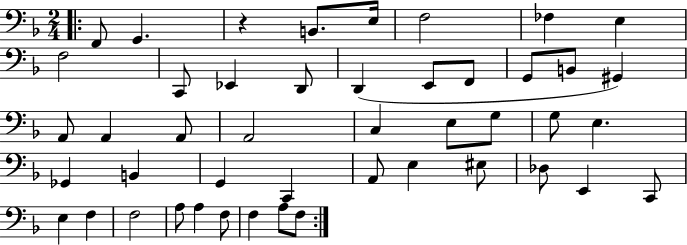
F2/e G2/q. R/q B2/e. E3/s F3/h Fb3/q E3/q F3/h C2/e Eb2/q D2/e D2/q E2/e F2/e G2/e B2/e G#2/q A2/e A2/q A2/e A2/h C3/q E3/e G3/e G3/e E3/q. Gb2/q B2/q G2/q C2/q A2/e E3/q E#3/e Db3/e E2/q C2/e E3/q F3/q F3/h A3/e A3/q F3/e F3/q A3/e F3/e